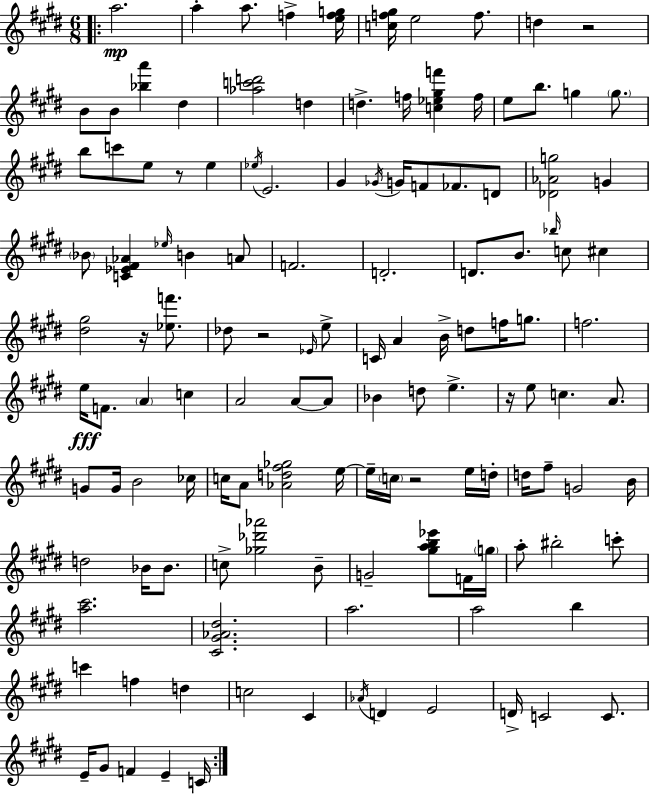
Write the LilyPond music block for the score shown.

{
  \clef treble
  \numericTimeSignature
  \time 6/8
  \key e \major
  \repeat volta 2 { \bar ".|:" a''2.\mp | a''4-. a''8. f''4-> <e'' f'' g''>16 | <c'' f'' gis''>16 e''2 f''8. | d''4 r2 | \break b'8 b'8 <bes'' a'''>4 dis''4 | <aes'' c''' d'''>2 d''4 | d''4.-> f''16 <c'' ees'' gis'' f'''>4 f''16 | e''8 b''8. g''4 \parenthesize g''8. | \break b''8 c'''8 e''8 r8 e''4 | \acciaccatura { ees''16 } e'2. | gis'4 \acciaccatura { ges'16 } g'16 f'8 fes'8. d'8 | <des' aes' g''>2 g'4 | \break \parenthesize bes'8 <c' ees' fis' aes'>4 \grace { ees''16 } b'4 a'8 | f'2. | d'2.-. | d'8. b'8. \grace { bes''16 } c''8 cis''4 | \break <dis'' gis''>2 r16 <ees'' f'''>8. | des''8 r2 \grace { ees'16 } e''8-> | c'16 a'4 b'16-> d''8 f''16 g''8. | f''2. | \break e''16\fff f'8. \parenthesize a'4 c''4 | a'2 a'8~ a'8 | bes'4 d''8 e''4.-> | r16 e''8 c''4. a'8. | \break g'8 g'16 b'2 ces''16 | c''16 a'8 <aes' d'' fis'' ges''>2 e''16~ | e''16-- \parenthesize c''16 r2 e''16 d''16-. | d''16 fis''8-- g'2 b'16 | \break d''2 bes'16 bes'8. | c''8-> <ges'' des''' aes'''>2 b'8-- | g'2-- <gis'' a'' b'' ees'''>8 f'16 \parenthesize g''16 | a''8-. bis''2-. c'''8-. | \break <a'' cis'''>2. | <cis' gis' aes' dis''>2. | a''2. | a''2 b''4 | \break c'''4 f''4 d''4 | c''2 cis'4 | \acciaccatura { aes'16 } d'4 e'2 | d'16-> c'2 c'8. | \break e'16-- gis'8 f'4 e'4-- c'16 | }
}